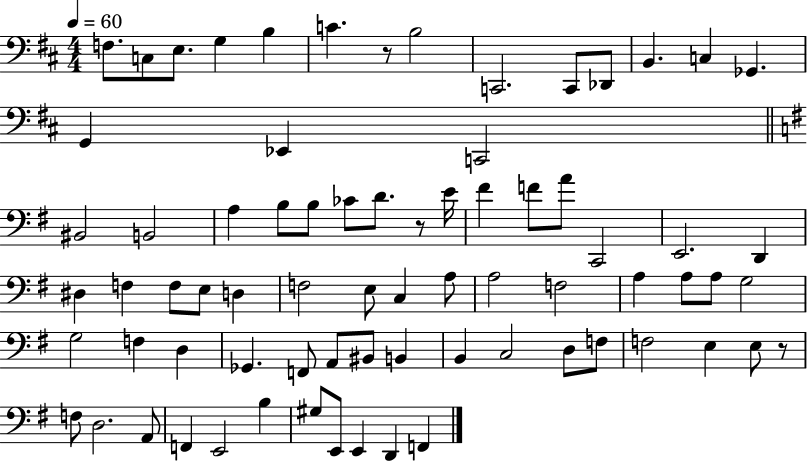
X:1
T:
M:4/4
L:1/8
Q:1/4=60
K:D clef=bass
=F,3/2 =C, E,3/2 G,2 B,2 | =C3 z B,4 | =C,,6 =C,, _D,, | B,,3 =C,2 _G,,3 |
G,,2 _E,,2 =C,,4 ||
K:Em clef=bass
^B,,4 =B,,4 | A,2 B, B, _C D3/2 z E/2 | F2 =F A C,,4 | E,,6 D,,2 |
^D,2 =F,2 =F, E, =D,2 | =F,4 E, C,2 A, | A,4 =F,4 | A,2 A, A, G,4 |
G,4 =F,2 D,2 | _G,,3 =F,, A,, ^B,, =B,,2 | B,,2 C,4 D, =F, | =F,4 E,2 E, z |
=F, D,6 A,, | =F,,2 E,,4 B,2 | ^G, E,, E,,2 D,,2 =F,,2 |]